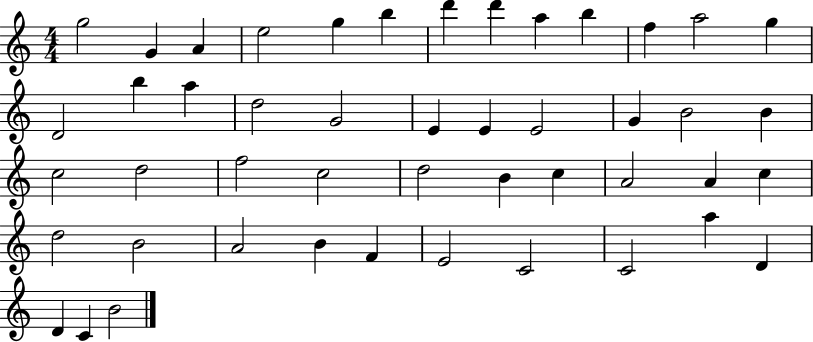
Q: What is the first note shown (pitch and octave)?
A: G5